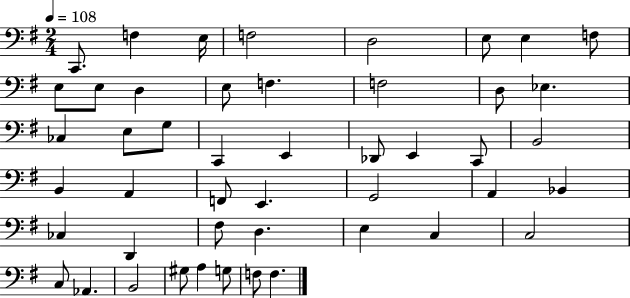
{
  \clef bass
  \numericTimeSignature
  \time 2/4
  \key g \major
  \tempo 4 = 108
  c,8. f4 e16 | f2 | d2 | e8 e4 f8 | \break e8 e8 d4 | e8 f4. | f2 | d8 ees4. | \break ces4 e8 g8 | c,4 e,4 | des,8 e,4 c,8 | b,2 | \break b,4 a,4 | f,8 e,4. | g,2 | a,4 bes,4 | \break ces4 d,4 | fis8 d4. | e4 c4 | c2 | \break c8 aes,4. | b,2 | gis8 a4 g8 | f8 f4. | \break \bar "|."
}